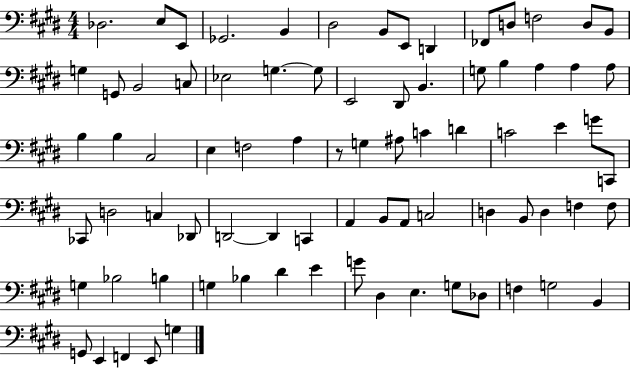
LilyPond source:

{
  \clef bass
  \numericTimeSignature
  \time 4/4
  \key e \major
  des2. e8 e,8 | ges,2. b,4 | dis2 b,8 e,8 d,4 | fes,8 d8 f2 d8 b,8 | \break g4 g,8 b,2 c8 | ees2 g4.~ g8 | e,2 dis,8 b,4. | g8 b4 a4 a4 a8 | \break b4 b4 cis2 | e4 f2 a4 | r8 g4 ais8 c'4 d'4 | c'2 e'4 g'8 c,8 | \break ces,8 d2 c4 des,8 | d,2~ d,4 c,4 | a,4 b,8 a,8 c2 | d4 b,8 d4 f4 f8 | \break g4 bes2 b4 | g4 bes4 dis'4 e'4 | g'8 dis4 e4. g8 des8 | f4 g2 b,4 | \break g,8 e,4 f,4 e,8 g4 | \bar "|."
}